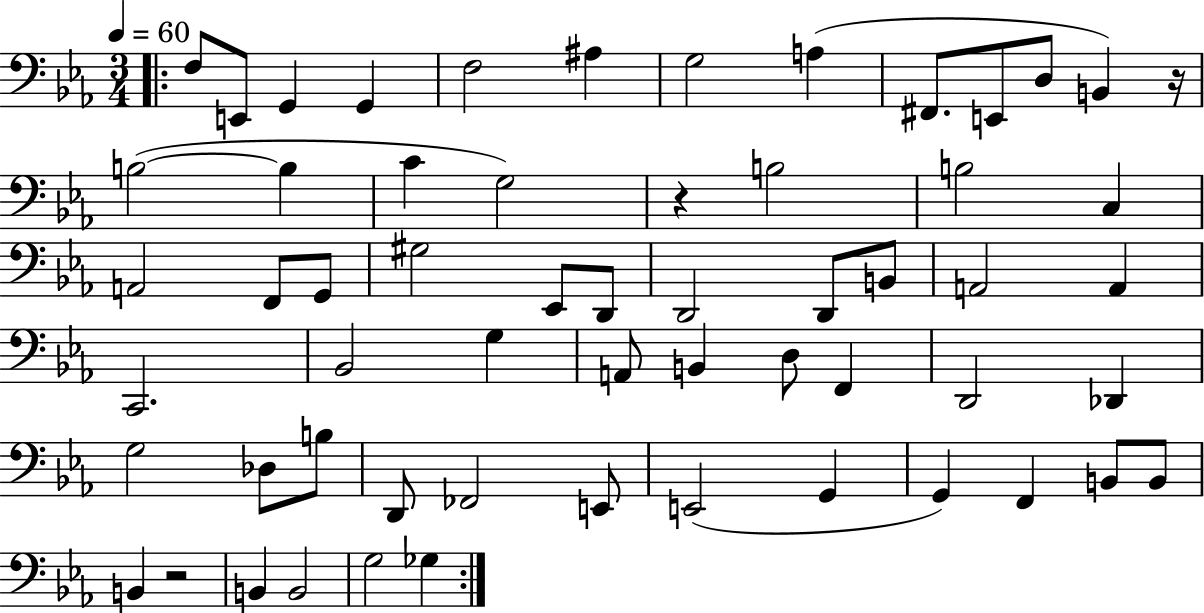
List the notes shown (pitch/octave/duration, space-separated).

F3/e E2/e G2/q G2/q F3/h A#3/q G3/h A3/q F#2/e. E2/e D3/e B2/q R/s B3/h B3/q C4/q G3/h R/q B3/h B3/h C3/q A2/h F2/e G2/e G#3/h Eb2/e D2/e D2/h D2/e B2/e A2/h A2/q C2/h. Bb2/h G3/q A2/e B2/q D3/e F2/q D2/h Db2/q G3/h Db3/e B3/e D2/e Fb2/h E2/e E2/h G2/q G2/q F2/q B2/e B2/e B2/q R/h B2/q B2/h G3/h Gb3/q